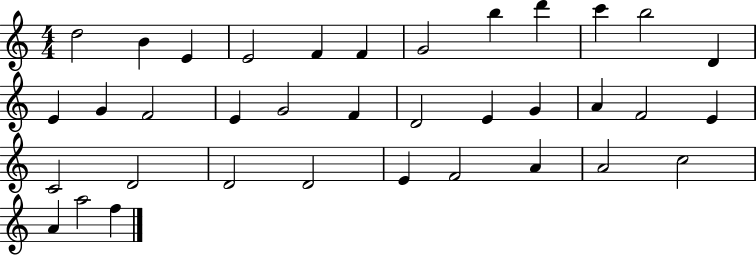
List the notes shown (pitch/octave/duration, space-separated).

D5/h B4/q E4/q E4/h F4/q F4/q G4/h B5/q D6/q C6/q B5/h D4/q E4/q G4/q F4/h E4/q G4/h F4/q D4/h E4/q G4/q A4/q F4/h E4/q C4/h D4/h D4/h D4/h E4/q F4/h A4/q A4/h C5/h A4/q A5/h F5/q